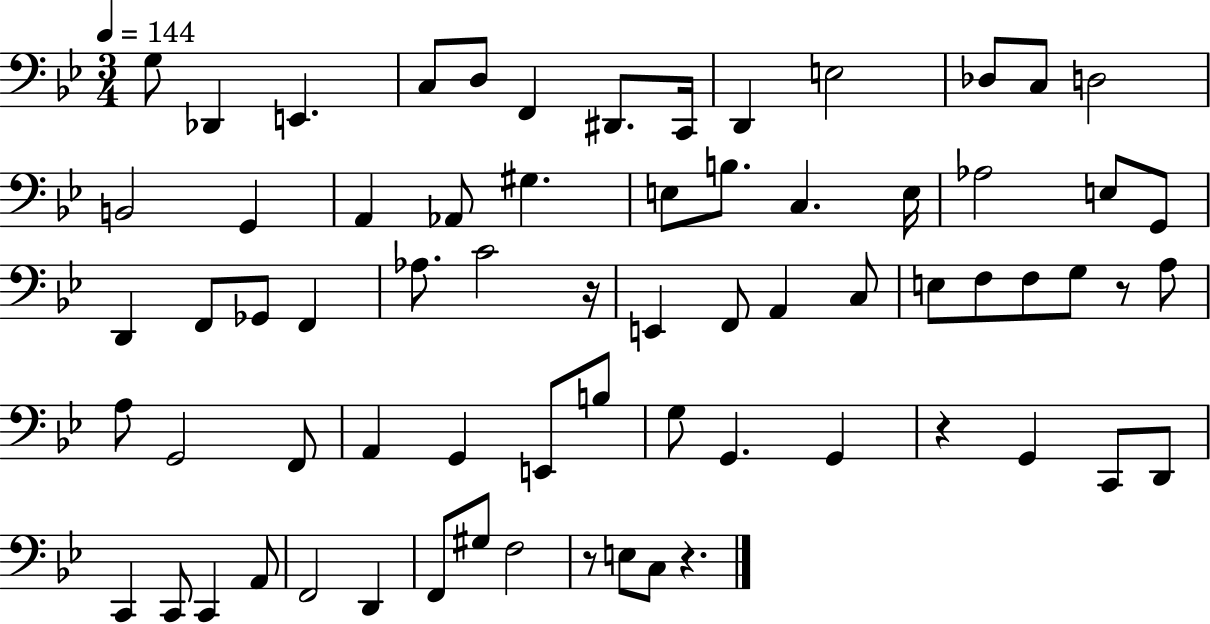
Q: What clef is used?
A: bass